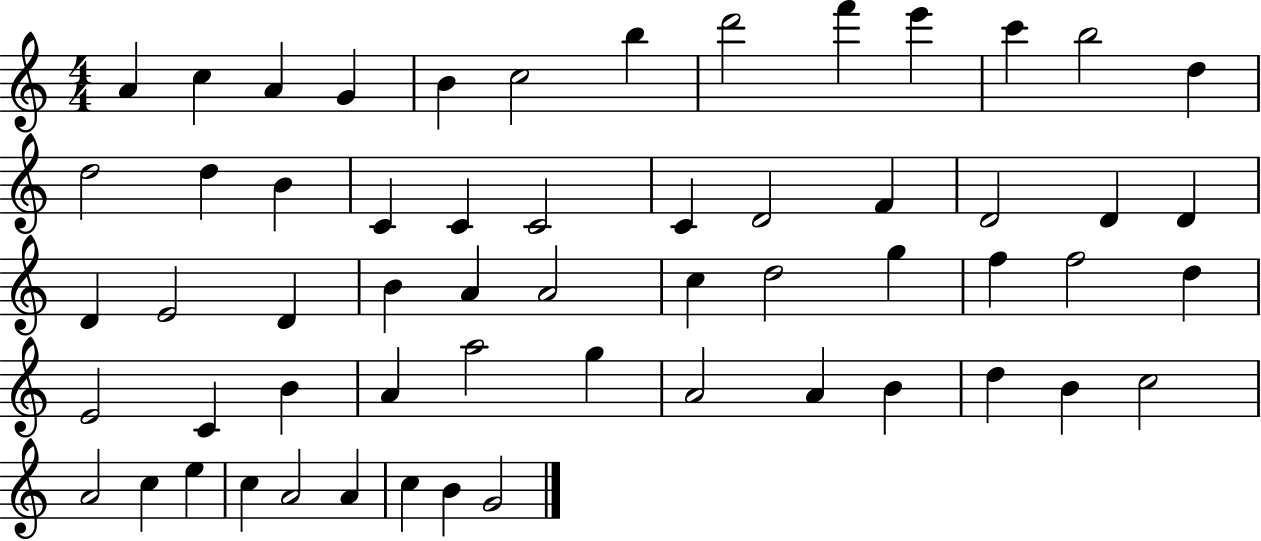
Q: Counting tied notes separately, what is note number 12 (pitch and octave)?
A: B5